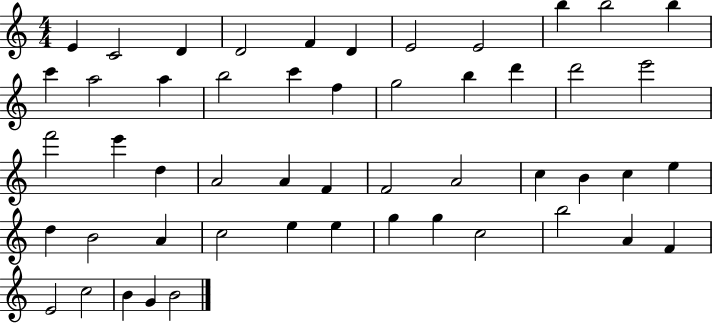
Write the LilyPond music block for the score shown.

{
  \clef treble
  \numericTimeSignature
  \time 4/4
  \key c \major
  e'4 c'2 d'4 | d'2 f'4 d'4 | e'2 e'2 | b''4 b''2 b''4 | \break c'''4 a''2 a''4 | b''2 c'''4 f''4 | g''2 b''4 d'''4 | d'''2 e'''2 | \break f'''2 e'''4 d''4 | a'2 a'4 f'4 | f'2 a'2 | c''4 b'4 c''4 e''4 | \break d''4 b'2 a'4 | c''2 e''4 e''4 | g''4 g''4 c''2 | b''2 a'4 f'4 | \break e'2 c''2 | b'4 g'4 b'2 | \bar "|."
}